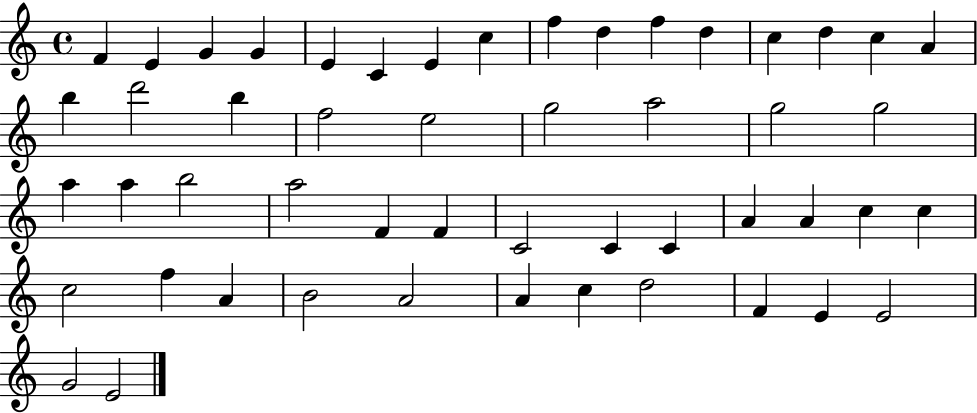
F4/q E4/q G4/q G4/q E4/q C4/q E4/q C5/q F5/q D5/q F5/q D5/q C5/q D5/q C5/q A4/q B5/q D6/h B5/q F5/h E5/h G5/h A5/h G5/h G5/h A5/q A5/q B5/h A5/h F4/q F4/q C4/h C4/q C4/q A4/q A4/q C5/q C5/q C5/h F5/q A4/q B4/h A4/h A4/q C5/q D5/h F4/q E4/q E4/h G4/h E4/h